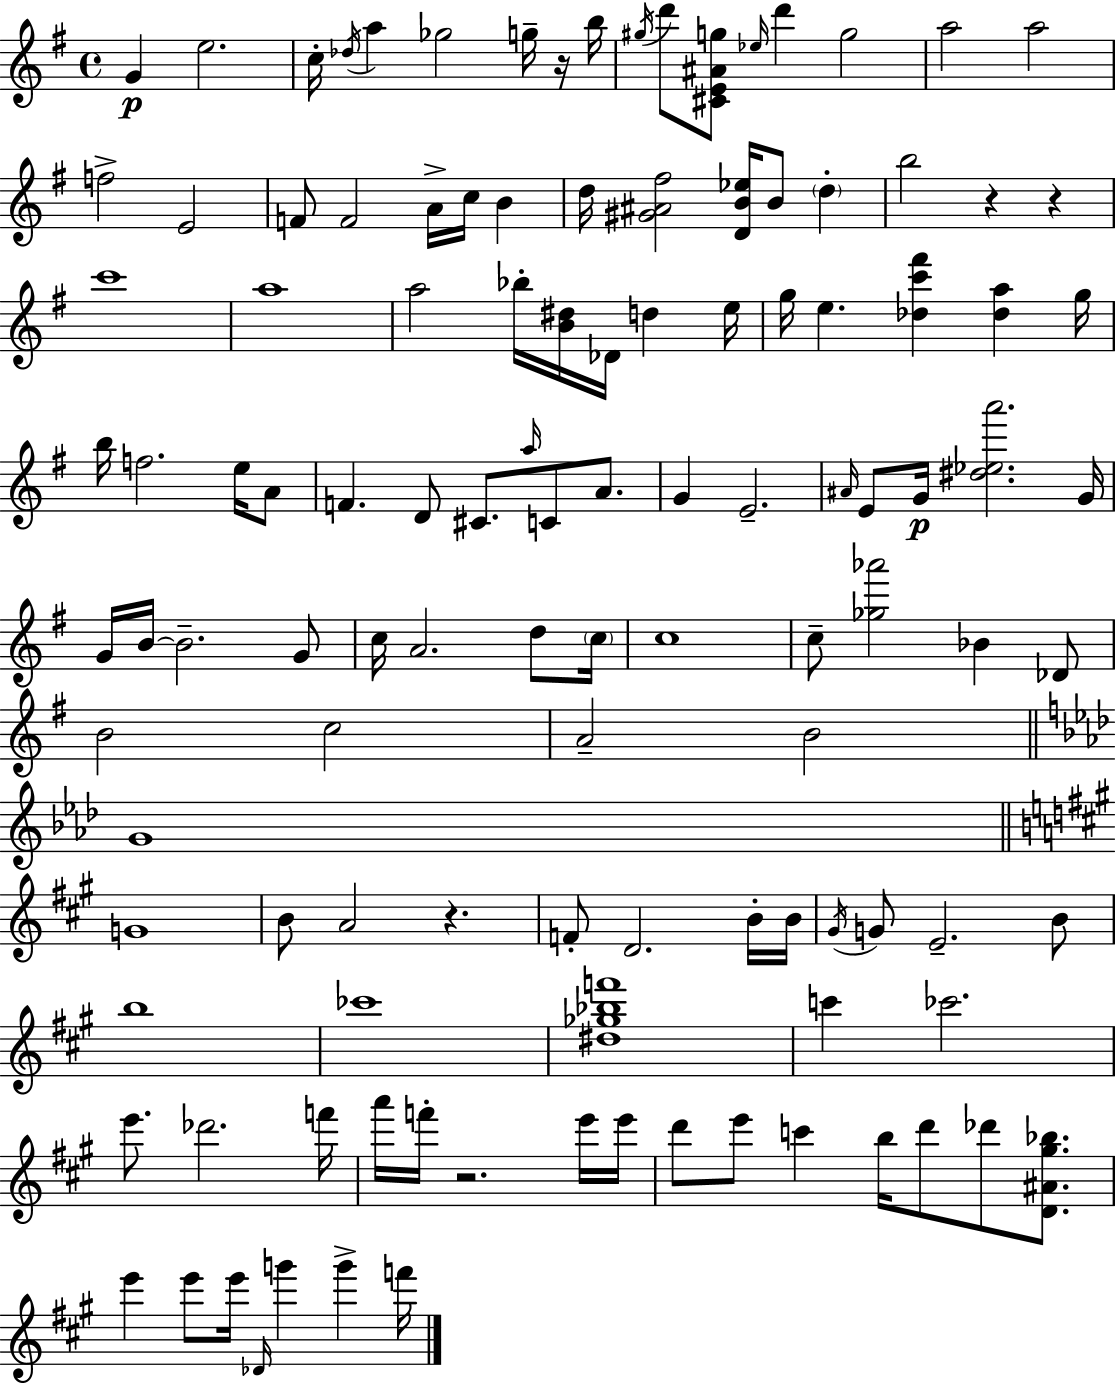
{
  \clef treble
  \time 4/4
  \defaultTimeSignature
  \key g \major
  g'4\p e''2. | c''16-. \acciaccatura { des''16 } a''4 ges''2 g''16-- r16 b''16 | \acciaccatura { gis''16 } d'''8 <cis' e' ais' g''>8 \grace { ees''16 } d'''4 g''2 | a''2 a''2 | \break f''2-> e'2 | f'8 f'2 a'16-> c''16 b'4 | d''16 <gis' ais' fis''>2 <d' b' ees''>16 b'8 \parenthesize d''4-. | b''2 r4 r4 | \break c'''1 | a''1 | a''2 bes''16-. <b' dis''>16 des'16 d''4 e''16 | g''16 e''4. <des'' c''' fis'''>4 <des'' a''>4 g''16 | \break b''16 f''2. e''16 a'8 | f'4. d'8 cis'8. \grace { a''16 } c'8 a'8. | g'4 e'2.-- | \grace { ais'16 } e'8 g'16\p <dis'' ees'' a'''>2. g'16 | \break g'16 b'16~ b'2.-- g'8 | c''16 a'2. d''8 \parenthesize c''16 | c''1 | c''8-- <ges'' aes'''>2 bes'4 des'8 | \break b'2 c''2 | a'2-- b'2 | \bar "||" \break \key f \minor g'1 | \bar "||" \break \key a \major g'1 | b'8 a'2 r4. | f'8-. d'2. b'16-. b'16 | \acciaccatura { gis'16 } g'8 e'2.-- b'8 | \break b''1 | ces'''1 | <dis'' ges'' bes'' f'''>1 | c'''4 ces'''2. | \break e'''8. des'''2. f'''16 | a'''16 f'''16-. r2. e'''16 e'''16 | d'''8 e'''8 c'''4 b''16 d'''8 des'''8 <d' ais' gis'' bes''>8. | e'''4 e'''8 e'''16 \grace { des'16 } g'''4 g'''4-> f'''16 | \break \bar "|."
}